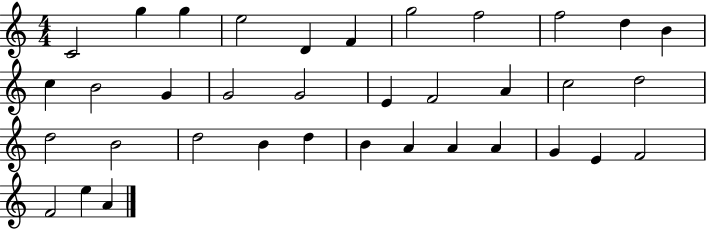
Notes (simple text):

C4/h G5/q G5/q E5/h D4/q F4/q G5/h F5/h F5/h D5/q B4/q C5/q B4/h G4/q G4/h G4/h E4/q F4/h A4/q C5/h D5/h D5/h B4/h D5/h B4/q D5/q B4/q A4/q A4/q A4/q G4/q E4/q F4/h F4/h E5/q A4/q